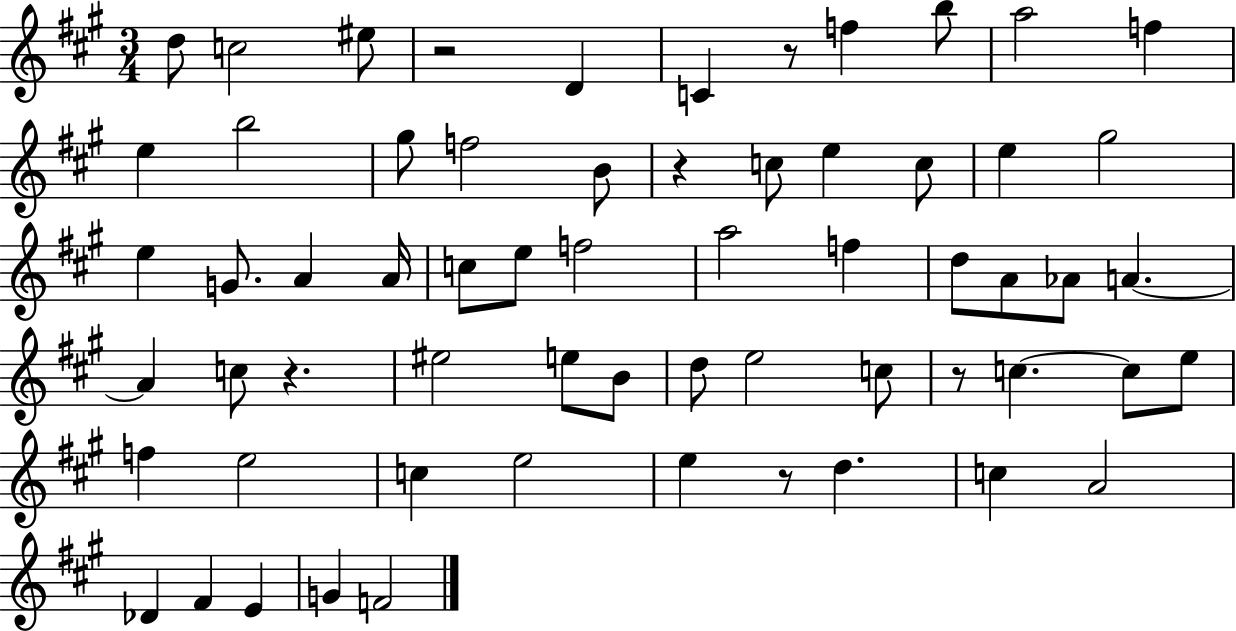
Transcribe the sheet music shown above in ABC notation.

X:1
T:
M:3/4
L:1/8
K:A
d =c4 ^e | z4 D2 | =C2 z =f2 b | a4 =f2 |
e2 b4 | g =f4 B | z2 =c e2 =c | e2 g4 |
e2 =G3/2 A2 A/2 | =c e =f4 | a4 =f2 | d A _A =A3- |
A2 =c z3 | ^e4 =e B | d e4 =c | z =c3- =c e |
=f2 e4 | =c2 e4 | e2 z d3 | =c2 A4 |
_D2 F2 E2 | =G2 =F4 |]